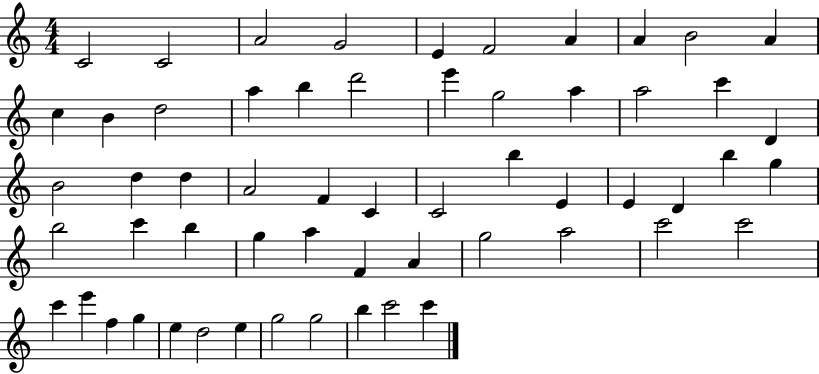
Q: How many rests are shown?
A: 0